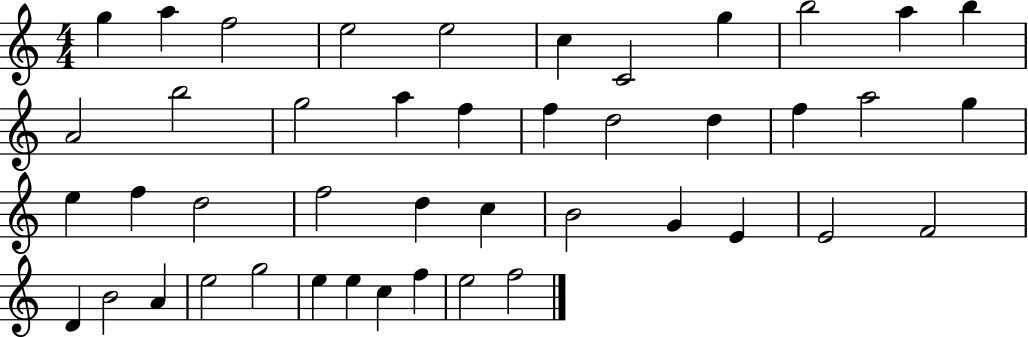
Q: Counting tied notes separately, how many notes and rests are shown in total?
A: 44